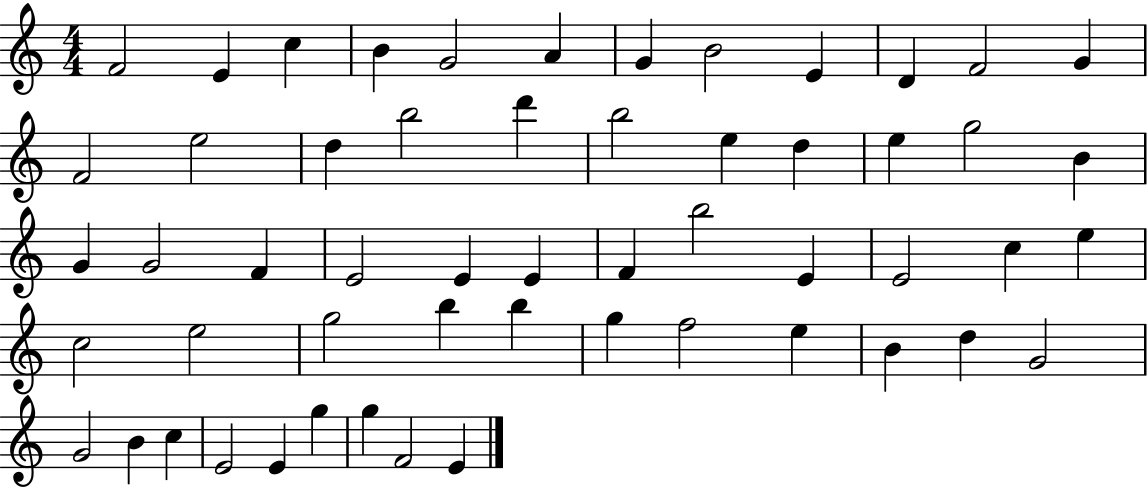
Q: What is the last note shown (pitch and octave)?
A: E4